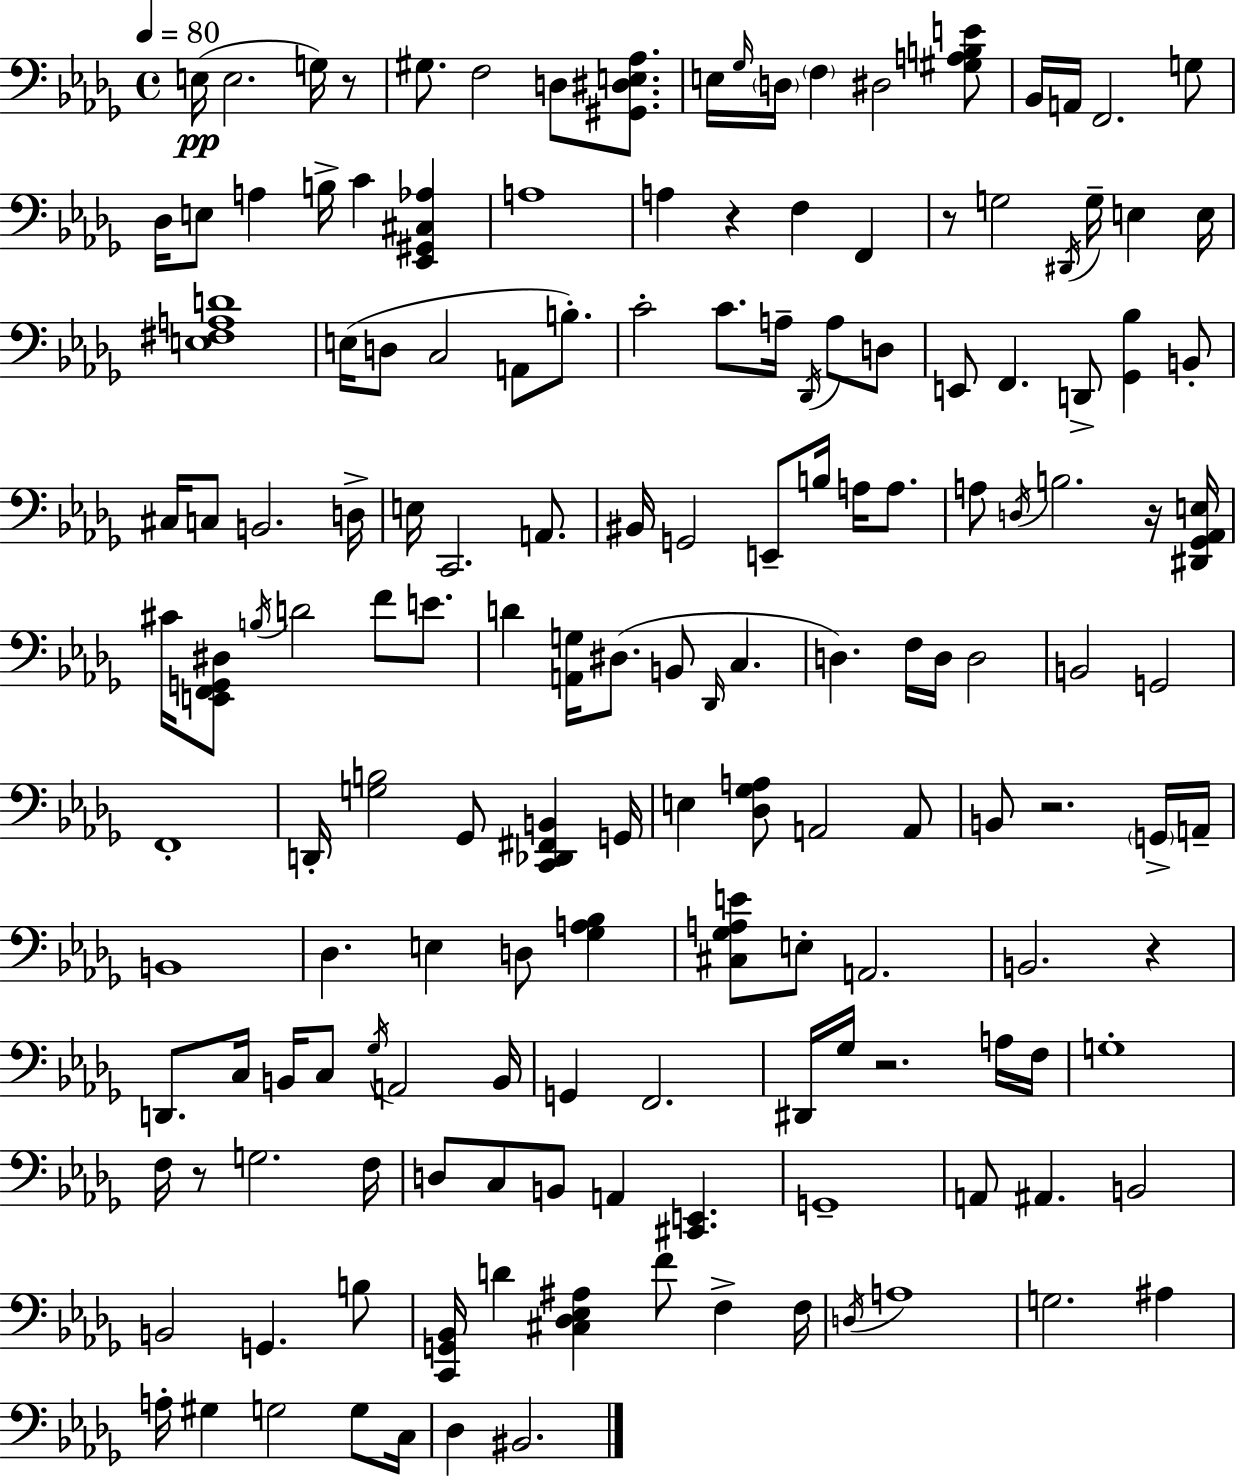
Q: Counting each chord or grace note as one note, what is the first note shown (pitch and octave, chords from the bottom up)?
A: E3